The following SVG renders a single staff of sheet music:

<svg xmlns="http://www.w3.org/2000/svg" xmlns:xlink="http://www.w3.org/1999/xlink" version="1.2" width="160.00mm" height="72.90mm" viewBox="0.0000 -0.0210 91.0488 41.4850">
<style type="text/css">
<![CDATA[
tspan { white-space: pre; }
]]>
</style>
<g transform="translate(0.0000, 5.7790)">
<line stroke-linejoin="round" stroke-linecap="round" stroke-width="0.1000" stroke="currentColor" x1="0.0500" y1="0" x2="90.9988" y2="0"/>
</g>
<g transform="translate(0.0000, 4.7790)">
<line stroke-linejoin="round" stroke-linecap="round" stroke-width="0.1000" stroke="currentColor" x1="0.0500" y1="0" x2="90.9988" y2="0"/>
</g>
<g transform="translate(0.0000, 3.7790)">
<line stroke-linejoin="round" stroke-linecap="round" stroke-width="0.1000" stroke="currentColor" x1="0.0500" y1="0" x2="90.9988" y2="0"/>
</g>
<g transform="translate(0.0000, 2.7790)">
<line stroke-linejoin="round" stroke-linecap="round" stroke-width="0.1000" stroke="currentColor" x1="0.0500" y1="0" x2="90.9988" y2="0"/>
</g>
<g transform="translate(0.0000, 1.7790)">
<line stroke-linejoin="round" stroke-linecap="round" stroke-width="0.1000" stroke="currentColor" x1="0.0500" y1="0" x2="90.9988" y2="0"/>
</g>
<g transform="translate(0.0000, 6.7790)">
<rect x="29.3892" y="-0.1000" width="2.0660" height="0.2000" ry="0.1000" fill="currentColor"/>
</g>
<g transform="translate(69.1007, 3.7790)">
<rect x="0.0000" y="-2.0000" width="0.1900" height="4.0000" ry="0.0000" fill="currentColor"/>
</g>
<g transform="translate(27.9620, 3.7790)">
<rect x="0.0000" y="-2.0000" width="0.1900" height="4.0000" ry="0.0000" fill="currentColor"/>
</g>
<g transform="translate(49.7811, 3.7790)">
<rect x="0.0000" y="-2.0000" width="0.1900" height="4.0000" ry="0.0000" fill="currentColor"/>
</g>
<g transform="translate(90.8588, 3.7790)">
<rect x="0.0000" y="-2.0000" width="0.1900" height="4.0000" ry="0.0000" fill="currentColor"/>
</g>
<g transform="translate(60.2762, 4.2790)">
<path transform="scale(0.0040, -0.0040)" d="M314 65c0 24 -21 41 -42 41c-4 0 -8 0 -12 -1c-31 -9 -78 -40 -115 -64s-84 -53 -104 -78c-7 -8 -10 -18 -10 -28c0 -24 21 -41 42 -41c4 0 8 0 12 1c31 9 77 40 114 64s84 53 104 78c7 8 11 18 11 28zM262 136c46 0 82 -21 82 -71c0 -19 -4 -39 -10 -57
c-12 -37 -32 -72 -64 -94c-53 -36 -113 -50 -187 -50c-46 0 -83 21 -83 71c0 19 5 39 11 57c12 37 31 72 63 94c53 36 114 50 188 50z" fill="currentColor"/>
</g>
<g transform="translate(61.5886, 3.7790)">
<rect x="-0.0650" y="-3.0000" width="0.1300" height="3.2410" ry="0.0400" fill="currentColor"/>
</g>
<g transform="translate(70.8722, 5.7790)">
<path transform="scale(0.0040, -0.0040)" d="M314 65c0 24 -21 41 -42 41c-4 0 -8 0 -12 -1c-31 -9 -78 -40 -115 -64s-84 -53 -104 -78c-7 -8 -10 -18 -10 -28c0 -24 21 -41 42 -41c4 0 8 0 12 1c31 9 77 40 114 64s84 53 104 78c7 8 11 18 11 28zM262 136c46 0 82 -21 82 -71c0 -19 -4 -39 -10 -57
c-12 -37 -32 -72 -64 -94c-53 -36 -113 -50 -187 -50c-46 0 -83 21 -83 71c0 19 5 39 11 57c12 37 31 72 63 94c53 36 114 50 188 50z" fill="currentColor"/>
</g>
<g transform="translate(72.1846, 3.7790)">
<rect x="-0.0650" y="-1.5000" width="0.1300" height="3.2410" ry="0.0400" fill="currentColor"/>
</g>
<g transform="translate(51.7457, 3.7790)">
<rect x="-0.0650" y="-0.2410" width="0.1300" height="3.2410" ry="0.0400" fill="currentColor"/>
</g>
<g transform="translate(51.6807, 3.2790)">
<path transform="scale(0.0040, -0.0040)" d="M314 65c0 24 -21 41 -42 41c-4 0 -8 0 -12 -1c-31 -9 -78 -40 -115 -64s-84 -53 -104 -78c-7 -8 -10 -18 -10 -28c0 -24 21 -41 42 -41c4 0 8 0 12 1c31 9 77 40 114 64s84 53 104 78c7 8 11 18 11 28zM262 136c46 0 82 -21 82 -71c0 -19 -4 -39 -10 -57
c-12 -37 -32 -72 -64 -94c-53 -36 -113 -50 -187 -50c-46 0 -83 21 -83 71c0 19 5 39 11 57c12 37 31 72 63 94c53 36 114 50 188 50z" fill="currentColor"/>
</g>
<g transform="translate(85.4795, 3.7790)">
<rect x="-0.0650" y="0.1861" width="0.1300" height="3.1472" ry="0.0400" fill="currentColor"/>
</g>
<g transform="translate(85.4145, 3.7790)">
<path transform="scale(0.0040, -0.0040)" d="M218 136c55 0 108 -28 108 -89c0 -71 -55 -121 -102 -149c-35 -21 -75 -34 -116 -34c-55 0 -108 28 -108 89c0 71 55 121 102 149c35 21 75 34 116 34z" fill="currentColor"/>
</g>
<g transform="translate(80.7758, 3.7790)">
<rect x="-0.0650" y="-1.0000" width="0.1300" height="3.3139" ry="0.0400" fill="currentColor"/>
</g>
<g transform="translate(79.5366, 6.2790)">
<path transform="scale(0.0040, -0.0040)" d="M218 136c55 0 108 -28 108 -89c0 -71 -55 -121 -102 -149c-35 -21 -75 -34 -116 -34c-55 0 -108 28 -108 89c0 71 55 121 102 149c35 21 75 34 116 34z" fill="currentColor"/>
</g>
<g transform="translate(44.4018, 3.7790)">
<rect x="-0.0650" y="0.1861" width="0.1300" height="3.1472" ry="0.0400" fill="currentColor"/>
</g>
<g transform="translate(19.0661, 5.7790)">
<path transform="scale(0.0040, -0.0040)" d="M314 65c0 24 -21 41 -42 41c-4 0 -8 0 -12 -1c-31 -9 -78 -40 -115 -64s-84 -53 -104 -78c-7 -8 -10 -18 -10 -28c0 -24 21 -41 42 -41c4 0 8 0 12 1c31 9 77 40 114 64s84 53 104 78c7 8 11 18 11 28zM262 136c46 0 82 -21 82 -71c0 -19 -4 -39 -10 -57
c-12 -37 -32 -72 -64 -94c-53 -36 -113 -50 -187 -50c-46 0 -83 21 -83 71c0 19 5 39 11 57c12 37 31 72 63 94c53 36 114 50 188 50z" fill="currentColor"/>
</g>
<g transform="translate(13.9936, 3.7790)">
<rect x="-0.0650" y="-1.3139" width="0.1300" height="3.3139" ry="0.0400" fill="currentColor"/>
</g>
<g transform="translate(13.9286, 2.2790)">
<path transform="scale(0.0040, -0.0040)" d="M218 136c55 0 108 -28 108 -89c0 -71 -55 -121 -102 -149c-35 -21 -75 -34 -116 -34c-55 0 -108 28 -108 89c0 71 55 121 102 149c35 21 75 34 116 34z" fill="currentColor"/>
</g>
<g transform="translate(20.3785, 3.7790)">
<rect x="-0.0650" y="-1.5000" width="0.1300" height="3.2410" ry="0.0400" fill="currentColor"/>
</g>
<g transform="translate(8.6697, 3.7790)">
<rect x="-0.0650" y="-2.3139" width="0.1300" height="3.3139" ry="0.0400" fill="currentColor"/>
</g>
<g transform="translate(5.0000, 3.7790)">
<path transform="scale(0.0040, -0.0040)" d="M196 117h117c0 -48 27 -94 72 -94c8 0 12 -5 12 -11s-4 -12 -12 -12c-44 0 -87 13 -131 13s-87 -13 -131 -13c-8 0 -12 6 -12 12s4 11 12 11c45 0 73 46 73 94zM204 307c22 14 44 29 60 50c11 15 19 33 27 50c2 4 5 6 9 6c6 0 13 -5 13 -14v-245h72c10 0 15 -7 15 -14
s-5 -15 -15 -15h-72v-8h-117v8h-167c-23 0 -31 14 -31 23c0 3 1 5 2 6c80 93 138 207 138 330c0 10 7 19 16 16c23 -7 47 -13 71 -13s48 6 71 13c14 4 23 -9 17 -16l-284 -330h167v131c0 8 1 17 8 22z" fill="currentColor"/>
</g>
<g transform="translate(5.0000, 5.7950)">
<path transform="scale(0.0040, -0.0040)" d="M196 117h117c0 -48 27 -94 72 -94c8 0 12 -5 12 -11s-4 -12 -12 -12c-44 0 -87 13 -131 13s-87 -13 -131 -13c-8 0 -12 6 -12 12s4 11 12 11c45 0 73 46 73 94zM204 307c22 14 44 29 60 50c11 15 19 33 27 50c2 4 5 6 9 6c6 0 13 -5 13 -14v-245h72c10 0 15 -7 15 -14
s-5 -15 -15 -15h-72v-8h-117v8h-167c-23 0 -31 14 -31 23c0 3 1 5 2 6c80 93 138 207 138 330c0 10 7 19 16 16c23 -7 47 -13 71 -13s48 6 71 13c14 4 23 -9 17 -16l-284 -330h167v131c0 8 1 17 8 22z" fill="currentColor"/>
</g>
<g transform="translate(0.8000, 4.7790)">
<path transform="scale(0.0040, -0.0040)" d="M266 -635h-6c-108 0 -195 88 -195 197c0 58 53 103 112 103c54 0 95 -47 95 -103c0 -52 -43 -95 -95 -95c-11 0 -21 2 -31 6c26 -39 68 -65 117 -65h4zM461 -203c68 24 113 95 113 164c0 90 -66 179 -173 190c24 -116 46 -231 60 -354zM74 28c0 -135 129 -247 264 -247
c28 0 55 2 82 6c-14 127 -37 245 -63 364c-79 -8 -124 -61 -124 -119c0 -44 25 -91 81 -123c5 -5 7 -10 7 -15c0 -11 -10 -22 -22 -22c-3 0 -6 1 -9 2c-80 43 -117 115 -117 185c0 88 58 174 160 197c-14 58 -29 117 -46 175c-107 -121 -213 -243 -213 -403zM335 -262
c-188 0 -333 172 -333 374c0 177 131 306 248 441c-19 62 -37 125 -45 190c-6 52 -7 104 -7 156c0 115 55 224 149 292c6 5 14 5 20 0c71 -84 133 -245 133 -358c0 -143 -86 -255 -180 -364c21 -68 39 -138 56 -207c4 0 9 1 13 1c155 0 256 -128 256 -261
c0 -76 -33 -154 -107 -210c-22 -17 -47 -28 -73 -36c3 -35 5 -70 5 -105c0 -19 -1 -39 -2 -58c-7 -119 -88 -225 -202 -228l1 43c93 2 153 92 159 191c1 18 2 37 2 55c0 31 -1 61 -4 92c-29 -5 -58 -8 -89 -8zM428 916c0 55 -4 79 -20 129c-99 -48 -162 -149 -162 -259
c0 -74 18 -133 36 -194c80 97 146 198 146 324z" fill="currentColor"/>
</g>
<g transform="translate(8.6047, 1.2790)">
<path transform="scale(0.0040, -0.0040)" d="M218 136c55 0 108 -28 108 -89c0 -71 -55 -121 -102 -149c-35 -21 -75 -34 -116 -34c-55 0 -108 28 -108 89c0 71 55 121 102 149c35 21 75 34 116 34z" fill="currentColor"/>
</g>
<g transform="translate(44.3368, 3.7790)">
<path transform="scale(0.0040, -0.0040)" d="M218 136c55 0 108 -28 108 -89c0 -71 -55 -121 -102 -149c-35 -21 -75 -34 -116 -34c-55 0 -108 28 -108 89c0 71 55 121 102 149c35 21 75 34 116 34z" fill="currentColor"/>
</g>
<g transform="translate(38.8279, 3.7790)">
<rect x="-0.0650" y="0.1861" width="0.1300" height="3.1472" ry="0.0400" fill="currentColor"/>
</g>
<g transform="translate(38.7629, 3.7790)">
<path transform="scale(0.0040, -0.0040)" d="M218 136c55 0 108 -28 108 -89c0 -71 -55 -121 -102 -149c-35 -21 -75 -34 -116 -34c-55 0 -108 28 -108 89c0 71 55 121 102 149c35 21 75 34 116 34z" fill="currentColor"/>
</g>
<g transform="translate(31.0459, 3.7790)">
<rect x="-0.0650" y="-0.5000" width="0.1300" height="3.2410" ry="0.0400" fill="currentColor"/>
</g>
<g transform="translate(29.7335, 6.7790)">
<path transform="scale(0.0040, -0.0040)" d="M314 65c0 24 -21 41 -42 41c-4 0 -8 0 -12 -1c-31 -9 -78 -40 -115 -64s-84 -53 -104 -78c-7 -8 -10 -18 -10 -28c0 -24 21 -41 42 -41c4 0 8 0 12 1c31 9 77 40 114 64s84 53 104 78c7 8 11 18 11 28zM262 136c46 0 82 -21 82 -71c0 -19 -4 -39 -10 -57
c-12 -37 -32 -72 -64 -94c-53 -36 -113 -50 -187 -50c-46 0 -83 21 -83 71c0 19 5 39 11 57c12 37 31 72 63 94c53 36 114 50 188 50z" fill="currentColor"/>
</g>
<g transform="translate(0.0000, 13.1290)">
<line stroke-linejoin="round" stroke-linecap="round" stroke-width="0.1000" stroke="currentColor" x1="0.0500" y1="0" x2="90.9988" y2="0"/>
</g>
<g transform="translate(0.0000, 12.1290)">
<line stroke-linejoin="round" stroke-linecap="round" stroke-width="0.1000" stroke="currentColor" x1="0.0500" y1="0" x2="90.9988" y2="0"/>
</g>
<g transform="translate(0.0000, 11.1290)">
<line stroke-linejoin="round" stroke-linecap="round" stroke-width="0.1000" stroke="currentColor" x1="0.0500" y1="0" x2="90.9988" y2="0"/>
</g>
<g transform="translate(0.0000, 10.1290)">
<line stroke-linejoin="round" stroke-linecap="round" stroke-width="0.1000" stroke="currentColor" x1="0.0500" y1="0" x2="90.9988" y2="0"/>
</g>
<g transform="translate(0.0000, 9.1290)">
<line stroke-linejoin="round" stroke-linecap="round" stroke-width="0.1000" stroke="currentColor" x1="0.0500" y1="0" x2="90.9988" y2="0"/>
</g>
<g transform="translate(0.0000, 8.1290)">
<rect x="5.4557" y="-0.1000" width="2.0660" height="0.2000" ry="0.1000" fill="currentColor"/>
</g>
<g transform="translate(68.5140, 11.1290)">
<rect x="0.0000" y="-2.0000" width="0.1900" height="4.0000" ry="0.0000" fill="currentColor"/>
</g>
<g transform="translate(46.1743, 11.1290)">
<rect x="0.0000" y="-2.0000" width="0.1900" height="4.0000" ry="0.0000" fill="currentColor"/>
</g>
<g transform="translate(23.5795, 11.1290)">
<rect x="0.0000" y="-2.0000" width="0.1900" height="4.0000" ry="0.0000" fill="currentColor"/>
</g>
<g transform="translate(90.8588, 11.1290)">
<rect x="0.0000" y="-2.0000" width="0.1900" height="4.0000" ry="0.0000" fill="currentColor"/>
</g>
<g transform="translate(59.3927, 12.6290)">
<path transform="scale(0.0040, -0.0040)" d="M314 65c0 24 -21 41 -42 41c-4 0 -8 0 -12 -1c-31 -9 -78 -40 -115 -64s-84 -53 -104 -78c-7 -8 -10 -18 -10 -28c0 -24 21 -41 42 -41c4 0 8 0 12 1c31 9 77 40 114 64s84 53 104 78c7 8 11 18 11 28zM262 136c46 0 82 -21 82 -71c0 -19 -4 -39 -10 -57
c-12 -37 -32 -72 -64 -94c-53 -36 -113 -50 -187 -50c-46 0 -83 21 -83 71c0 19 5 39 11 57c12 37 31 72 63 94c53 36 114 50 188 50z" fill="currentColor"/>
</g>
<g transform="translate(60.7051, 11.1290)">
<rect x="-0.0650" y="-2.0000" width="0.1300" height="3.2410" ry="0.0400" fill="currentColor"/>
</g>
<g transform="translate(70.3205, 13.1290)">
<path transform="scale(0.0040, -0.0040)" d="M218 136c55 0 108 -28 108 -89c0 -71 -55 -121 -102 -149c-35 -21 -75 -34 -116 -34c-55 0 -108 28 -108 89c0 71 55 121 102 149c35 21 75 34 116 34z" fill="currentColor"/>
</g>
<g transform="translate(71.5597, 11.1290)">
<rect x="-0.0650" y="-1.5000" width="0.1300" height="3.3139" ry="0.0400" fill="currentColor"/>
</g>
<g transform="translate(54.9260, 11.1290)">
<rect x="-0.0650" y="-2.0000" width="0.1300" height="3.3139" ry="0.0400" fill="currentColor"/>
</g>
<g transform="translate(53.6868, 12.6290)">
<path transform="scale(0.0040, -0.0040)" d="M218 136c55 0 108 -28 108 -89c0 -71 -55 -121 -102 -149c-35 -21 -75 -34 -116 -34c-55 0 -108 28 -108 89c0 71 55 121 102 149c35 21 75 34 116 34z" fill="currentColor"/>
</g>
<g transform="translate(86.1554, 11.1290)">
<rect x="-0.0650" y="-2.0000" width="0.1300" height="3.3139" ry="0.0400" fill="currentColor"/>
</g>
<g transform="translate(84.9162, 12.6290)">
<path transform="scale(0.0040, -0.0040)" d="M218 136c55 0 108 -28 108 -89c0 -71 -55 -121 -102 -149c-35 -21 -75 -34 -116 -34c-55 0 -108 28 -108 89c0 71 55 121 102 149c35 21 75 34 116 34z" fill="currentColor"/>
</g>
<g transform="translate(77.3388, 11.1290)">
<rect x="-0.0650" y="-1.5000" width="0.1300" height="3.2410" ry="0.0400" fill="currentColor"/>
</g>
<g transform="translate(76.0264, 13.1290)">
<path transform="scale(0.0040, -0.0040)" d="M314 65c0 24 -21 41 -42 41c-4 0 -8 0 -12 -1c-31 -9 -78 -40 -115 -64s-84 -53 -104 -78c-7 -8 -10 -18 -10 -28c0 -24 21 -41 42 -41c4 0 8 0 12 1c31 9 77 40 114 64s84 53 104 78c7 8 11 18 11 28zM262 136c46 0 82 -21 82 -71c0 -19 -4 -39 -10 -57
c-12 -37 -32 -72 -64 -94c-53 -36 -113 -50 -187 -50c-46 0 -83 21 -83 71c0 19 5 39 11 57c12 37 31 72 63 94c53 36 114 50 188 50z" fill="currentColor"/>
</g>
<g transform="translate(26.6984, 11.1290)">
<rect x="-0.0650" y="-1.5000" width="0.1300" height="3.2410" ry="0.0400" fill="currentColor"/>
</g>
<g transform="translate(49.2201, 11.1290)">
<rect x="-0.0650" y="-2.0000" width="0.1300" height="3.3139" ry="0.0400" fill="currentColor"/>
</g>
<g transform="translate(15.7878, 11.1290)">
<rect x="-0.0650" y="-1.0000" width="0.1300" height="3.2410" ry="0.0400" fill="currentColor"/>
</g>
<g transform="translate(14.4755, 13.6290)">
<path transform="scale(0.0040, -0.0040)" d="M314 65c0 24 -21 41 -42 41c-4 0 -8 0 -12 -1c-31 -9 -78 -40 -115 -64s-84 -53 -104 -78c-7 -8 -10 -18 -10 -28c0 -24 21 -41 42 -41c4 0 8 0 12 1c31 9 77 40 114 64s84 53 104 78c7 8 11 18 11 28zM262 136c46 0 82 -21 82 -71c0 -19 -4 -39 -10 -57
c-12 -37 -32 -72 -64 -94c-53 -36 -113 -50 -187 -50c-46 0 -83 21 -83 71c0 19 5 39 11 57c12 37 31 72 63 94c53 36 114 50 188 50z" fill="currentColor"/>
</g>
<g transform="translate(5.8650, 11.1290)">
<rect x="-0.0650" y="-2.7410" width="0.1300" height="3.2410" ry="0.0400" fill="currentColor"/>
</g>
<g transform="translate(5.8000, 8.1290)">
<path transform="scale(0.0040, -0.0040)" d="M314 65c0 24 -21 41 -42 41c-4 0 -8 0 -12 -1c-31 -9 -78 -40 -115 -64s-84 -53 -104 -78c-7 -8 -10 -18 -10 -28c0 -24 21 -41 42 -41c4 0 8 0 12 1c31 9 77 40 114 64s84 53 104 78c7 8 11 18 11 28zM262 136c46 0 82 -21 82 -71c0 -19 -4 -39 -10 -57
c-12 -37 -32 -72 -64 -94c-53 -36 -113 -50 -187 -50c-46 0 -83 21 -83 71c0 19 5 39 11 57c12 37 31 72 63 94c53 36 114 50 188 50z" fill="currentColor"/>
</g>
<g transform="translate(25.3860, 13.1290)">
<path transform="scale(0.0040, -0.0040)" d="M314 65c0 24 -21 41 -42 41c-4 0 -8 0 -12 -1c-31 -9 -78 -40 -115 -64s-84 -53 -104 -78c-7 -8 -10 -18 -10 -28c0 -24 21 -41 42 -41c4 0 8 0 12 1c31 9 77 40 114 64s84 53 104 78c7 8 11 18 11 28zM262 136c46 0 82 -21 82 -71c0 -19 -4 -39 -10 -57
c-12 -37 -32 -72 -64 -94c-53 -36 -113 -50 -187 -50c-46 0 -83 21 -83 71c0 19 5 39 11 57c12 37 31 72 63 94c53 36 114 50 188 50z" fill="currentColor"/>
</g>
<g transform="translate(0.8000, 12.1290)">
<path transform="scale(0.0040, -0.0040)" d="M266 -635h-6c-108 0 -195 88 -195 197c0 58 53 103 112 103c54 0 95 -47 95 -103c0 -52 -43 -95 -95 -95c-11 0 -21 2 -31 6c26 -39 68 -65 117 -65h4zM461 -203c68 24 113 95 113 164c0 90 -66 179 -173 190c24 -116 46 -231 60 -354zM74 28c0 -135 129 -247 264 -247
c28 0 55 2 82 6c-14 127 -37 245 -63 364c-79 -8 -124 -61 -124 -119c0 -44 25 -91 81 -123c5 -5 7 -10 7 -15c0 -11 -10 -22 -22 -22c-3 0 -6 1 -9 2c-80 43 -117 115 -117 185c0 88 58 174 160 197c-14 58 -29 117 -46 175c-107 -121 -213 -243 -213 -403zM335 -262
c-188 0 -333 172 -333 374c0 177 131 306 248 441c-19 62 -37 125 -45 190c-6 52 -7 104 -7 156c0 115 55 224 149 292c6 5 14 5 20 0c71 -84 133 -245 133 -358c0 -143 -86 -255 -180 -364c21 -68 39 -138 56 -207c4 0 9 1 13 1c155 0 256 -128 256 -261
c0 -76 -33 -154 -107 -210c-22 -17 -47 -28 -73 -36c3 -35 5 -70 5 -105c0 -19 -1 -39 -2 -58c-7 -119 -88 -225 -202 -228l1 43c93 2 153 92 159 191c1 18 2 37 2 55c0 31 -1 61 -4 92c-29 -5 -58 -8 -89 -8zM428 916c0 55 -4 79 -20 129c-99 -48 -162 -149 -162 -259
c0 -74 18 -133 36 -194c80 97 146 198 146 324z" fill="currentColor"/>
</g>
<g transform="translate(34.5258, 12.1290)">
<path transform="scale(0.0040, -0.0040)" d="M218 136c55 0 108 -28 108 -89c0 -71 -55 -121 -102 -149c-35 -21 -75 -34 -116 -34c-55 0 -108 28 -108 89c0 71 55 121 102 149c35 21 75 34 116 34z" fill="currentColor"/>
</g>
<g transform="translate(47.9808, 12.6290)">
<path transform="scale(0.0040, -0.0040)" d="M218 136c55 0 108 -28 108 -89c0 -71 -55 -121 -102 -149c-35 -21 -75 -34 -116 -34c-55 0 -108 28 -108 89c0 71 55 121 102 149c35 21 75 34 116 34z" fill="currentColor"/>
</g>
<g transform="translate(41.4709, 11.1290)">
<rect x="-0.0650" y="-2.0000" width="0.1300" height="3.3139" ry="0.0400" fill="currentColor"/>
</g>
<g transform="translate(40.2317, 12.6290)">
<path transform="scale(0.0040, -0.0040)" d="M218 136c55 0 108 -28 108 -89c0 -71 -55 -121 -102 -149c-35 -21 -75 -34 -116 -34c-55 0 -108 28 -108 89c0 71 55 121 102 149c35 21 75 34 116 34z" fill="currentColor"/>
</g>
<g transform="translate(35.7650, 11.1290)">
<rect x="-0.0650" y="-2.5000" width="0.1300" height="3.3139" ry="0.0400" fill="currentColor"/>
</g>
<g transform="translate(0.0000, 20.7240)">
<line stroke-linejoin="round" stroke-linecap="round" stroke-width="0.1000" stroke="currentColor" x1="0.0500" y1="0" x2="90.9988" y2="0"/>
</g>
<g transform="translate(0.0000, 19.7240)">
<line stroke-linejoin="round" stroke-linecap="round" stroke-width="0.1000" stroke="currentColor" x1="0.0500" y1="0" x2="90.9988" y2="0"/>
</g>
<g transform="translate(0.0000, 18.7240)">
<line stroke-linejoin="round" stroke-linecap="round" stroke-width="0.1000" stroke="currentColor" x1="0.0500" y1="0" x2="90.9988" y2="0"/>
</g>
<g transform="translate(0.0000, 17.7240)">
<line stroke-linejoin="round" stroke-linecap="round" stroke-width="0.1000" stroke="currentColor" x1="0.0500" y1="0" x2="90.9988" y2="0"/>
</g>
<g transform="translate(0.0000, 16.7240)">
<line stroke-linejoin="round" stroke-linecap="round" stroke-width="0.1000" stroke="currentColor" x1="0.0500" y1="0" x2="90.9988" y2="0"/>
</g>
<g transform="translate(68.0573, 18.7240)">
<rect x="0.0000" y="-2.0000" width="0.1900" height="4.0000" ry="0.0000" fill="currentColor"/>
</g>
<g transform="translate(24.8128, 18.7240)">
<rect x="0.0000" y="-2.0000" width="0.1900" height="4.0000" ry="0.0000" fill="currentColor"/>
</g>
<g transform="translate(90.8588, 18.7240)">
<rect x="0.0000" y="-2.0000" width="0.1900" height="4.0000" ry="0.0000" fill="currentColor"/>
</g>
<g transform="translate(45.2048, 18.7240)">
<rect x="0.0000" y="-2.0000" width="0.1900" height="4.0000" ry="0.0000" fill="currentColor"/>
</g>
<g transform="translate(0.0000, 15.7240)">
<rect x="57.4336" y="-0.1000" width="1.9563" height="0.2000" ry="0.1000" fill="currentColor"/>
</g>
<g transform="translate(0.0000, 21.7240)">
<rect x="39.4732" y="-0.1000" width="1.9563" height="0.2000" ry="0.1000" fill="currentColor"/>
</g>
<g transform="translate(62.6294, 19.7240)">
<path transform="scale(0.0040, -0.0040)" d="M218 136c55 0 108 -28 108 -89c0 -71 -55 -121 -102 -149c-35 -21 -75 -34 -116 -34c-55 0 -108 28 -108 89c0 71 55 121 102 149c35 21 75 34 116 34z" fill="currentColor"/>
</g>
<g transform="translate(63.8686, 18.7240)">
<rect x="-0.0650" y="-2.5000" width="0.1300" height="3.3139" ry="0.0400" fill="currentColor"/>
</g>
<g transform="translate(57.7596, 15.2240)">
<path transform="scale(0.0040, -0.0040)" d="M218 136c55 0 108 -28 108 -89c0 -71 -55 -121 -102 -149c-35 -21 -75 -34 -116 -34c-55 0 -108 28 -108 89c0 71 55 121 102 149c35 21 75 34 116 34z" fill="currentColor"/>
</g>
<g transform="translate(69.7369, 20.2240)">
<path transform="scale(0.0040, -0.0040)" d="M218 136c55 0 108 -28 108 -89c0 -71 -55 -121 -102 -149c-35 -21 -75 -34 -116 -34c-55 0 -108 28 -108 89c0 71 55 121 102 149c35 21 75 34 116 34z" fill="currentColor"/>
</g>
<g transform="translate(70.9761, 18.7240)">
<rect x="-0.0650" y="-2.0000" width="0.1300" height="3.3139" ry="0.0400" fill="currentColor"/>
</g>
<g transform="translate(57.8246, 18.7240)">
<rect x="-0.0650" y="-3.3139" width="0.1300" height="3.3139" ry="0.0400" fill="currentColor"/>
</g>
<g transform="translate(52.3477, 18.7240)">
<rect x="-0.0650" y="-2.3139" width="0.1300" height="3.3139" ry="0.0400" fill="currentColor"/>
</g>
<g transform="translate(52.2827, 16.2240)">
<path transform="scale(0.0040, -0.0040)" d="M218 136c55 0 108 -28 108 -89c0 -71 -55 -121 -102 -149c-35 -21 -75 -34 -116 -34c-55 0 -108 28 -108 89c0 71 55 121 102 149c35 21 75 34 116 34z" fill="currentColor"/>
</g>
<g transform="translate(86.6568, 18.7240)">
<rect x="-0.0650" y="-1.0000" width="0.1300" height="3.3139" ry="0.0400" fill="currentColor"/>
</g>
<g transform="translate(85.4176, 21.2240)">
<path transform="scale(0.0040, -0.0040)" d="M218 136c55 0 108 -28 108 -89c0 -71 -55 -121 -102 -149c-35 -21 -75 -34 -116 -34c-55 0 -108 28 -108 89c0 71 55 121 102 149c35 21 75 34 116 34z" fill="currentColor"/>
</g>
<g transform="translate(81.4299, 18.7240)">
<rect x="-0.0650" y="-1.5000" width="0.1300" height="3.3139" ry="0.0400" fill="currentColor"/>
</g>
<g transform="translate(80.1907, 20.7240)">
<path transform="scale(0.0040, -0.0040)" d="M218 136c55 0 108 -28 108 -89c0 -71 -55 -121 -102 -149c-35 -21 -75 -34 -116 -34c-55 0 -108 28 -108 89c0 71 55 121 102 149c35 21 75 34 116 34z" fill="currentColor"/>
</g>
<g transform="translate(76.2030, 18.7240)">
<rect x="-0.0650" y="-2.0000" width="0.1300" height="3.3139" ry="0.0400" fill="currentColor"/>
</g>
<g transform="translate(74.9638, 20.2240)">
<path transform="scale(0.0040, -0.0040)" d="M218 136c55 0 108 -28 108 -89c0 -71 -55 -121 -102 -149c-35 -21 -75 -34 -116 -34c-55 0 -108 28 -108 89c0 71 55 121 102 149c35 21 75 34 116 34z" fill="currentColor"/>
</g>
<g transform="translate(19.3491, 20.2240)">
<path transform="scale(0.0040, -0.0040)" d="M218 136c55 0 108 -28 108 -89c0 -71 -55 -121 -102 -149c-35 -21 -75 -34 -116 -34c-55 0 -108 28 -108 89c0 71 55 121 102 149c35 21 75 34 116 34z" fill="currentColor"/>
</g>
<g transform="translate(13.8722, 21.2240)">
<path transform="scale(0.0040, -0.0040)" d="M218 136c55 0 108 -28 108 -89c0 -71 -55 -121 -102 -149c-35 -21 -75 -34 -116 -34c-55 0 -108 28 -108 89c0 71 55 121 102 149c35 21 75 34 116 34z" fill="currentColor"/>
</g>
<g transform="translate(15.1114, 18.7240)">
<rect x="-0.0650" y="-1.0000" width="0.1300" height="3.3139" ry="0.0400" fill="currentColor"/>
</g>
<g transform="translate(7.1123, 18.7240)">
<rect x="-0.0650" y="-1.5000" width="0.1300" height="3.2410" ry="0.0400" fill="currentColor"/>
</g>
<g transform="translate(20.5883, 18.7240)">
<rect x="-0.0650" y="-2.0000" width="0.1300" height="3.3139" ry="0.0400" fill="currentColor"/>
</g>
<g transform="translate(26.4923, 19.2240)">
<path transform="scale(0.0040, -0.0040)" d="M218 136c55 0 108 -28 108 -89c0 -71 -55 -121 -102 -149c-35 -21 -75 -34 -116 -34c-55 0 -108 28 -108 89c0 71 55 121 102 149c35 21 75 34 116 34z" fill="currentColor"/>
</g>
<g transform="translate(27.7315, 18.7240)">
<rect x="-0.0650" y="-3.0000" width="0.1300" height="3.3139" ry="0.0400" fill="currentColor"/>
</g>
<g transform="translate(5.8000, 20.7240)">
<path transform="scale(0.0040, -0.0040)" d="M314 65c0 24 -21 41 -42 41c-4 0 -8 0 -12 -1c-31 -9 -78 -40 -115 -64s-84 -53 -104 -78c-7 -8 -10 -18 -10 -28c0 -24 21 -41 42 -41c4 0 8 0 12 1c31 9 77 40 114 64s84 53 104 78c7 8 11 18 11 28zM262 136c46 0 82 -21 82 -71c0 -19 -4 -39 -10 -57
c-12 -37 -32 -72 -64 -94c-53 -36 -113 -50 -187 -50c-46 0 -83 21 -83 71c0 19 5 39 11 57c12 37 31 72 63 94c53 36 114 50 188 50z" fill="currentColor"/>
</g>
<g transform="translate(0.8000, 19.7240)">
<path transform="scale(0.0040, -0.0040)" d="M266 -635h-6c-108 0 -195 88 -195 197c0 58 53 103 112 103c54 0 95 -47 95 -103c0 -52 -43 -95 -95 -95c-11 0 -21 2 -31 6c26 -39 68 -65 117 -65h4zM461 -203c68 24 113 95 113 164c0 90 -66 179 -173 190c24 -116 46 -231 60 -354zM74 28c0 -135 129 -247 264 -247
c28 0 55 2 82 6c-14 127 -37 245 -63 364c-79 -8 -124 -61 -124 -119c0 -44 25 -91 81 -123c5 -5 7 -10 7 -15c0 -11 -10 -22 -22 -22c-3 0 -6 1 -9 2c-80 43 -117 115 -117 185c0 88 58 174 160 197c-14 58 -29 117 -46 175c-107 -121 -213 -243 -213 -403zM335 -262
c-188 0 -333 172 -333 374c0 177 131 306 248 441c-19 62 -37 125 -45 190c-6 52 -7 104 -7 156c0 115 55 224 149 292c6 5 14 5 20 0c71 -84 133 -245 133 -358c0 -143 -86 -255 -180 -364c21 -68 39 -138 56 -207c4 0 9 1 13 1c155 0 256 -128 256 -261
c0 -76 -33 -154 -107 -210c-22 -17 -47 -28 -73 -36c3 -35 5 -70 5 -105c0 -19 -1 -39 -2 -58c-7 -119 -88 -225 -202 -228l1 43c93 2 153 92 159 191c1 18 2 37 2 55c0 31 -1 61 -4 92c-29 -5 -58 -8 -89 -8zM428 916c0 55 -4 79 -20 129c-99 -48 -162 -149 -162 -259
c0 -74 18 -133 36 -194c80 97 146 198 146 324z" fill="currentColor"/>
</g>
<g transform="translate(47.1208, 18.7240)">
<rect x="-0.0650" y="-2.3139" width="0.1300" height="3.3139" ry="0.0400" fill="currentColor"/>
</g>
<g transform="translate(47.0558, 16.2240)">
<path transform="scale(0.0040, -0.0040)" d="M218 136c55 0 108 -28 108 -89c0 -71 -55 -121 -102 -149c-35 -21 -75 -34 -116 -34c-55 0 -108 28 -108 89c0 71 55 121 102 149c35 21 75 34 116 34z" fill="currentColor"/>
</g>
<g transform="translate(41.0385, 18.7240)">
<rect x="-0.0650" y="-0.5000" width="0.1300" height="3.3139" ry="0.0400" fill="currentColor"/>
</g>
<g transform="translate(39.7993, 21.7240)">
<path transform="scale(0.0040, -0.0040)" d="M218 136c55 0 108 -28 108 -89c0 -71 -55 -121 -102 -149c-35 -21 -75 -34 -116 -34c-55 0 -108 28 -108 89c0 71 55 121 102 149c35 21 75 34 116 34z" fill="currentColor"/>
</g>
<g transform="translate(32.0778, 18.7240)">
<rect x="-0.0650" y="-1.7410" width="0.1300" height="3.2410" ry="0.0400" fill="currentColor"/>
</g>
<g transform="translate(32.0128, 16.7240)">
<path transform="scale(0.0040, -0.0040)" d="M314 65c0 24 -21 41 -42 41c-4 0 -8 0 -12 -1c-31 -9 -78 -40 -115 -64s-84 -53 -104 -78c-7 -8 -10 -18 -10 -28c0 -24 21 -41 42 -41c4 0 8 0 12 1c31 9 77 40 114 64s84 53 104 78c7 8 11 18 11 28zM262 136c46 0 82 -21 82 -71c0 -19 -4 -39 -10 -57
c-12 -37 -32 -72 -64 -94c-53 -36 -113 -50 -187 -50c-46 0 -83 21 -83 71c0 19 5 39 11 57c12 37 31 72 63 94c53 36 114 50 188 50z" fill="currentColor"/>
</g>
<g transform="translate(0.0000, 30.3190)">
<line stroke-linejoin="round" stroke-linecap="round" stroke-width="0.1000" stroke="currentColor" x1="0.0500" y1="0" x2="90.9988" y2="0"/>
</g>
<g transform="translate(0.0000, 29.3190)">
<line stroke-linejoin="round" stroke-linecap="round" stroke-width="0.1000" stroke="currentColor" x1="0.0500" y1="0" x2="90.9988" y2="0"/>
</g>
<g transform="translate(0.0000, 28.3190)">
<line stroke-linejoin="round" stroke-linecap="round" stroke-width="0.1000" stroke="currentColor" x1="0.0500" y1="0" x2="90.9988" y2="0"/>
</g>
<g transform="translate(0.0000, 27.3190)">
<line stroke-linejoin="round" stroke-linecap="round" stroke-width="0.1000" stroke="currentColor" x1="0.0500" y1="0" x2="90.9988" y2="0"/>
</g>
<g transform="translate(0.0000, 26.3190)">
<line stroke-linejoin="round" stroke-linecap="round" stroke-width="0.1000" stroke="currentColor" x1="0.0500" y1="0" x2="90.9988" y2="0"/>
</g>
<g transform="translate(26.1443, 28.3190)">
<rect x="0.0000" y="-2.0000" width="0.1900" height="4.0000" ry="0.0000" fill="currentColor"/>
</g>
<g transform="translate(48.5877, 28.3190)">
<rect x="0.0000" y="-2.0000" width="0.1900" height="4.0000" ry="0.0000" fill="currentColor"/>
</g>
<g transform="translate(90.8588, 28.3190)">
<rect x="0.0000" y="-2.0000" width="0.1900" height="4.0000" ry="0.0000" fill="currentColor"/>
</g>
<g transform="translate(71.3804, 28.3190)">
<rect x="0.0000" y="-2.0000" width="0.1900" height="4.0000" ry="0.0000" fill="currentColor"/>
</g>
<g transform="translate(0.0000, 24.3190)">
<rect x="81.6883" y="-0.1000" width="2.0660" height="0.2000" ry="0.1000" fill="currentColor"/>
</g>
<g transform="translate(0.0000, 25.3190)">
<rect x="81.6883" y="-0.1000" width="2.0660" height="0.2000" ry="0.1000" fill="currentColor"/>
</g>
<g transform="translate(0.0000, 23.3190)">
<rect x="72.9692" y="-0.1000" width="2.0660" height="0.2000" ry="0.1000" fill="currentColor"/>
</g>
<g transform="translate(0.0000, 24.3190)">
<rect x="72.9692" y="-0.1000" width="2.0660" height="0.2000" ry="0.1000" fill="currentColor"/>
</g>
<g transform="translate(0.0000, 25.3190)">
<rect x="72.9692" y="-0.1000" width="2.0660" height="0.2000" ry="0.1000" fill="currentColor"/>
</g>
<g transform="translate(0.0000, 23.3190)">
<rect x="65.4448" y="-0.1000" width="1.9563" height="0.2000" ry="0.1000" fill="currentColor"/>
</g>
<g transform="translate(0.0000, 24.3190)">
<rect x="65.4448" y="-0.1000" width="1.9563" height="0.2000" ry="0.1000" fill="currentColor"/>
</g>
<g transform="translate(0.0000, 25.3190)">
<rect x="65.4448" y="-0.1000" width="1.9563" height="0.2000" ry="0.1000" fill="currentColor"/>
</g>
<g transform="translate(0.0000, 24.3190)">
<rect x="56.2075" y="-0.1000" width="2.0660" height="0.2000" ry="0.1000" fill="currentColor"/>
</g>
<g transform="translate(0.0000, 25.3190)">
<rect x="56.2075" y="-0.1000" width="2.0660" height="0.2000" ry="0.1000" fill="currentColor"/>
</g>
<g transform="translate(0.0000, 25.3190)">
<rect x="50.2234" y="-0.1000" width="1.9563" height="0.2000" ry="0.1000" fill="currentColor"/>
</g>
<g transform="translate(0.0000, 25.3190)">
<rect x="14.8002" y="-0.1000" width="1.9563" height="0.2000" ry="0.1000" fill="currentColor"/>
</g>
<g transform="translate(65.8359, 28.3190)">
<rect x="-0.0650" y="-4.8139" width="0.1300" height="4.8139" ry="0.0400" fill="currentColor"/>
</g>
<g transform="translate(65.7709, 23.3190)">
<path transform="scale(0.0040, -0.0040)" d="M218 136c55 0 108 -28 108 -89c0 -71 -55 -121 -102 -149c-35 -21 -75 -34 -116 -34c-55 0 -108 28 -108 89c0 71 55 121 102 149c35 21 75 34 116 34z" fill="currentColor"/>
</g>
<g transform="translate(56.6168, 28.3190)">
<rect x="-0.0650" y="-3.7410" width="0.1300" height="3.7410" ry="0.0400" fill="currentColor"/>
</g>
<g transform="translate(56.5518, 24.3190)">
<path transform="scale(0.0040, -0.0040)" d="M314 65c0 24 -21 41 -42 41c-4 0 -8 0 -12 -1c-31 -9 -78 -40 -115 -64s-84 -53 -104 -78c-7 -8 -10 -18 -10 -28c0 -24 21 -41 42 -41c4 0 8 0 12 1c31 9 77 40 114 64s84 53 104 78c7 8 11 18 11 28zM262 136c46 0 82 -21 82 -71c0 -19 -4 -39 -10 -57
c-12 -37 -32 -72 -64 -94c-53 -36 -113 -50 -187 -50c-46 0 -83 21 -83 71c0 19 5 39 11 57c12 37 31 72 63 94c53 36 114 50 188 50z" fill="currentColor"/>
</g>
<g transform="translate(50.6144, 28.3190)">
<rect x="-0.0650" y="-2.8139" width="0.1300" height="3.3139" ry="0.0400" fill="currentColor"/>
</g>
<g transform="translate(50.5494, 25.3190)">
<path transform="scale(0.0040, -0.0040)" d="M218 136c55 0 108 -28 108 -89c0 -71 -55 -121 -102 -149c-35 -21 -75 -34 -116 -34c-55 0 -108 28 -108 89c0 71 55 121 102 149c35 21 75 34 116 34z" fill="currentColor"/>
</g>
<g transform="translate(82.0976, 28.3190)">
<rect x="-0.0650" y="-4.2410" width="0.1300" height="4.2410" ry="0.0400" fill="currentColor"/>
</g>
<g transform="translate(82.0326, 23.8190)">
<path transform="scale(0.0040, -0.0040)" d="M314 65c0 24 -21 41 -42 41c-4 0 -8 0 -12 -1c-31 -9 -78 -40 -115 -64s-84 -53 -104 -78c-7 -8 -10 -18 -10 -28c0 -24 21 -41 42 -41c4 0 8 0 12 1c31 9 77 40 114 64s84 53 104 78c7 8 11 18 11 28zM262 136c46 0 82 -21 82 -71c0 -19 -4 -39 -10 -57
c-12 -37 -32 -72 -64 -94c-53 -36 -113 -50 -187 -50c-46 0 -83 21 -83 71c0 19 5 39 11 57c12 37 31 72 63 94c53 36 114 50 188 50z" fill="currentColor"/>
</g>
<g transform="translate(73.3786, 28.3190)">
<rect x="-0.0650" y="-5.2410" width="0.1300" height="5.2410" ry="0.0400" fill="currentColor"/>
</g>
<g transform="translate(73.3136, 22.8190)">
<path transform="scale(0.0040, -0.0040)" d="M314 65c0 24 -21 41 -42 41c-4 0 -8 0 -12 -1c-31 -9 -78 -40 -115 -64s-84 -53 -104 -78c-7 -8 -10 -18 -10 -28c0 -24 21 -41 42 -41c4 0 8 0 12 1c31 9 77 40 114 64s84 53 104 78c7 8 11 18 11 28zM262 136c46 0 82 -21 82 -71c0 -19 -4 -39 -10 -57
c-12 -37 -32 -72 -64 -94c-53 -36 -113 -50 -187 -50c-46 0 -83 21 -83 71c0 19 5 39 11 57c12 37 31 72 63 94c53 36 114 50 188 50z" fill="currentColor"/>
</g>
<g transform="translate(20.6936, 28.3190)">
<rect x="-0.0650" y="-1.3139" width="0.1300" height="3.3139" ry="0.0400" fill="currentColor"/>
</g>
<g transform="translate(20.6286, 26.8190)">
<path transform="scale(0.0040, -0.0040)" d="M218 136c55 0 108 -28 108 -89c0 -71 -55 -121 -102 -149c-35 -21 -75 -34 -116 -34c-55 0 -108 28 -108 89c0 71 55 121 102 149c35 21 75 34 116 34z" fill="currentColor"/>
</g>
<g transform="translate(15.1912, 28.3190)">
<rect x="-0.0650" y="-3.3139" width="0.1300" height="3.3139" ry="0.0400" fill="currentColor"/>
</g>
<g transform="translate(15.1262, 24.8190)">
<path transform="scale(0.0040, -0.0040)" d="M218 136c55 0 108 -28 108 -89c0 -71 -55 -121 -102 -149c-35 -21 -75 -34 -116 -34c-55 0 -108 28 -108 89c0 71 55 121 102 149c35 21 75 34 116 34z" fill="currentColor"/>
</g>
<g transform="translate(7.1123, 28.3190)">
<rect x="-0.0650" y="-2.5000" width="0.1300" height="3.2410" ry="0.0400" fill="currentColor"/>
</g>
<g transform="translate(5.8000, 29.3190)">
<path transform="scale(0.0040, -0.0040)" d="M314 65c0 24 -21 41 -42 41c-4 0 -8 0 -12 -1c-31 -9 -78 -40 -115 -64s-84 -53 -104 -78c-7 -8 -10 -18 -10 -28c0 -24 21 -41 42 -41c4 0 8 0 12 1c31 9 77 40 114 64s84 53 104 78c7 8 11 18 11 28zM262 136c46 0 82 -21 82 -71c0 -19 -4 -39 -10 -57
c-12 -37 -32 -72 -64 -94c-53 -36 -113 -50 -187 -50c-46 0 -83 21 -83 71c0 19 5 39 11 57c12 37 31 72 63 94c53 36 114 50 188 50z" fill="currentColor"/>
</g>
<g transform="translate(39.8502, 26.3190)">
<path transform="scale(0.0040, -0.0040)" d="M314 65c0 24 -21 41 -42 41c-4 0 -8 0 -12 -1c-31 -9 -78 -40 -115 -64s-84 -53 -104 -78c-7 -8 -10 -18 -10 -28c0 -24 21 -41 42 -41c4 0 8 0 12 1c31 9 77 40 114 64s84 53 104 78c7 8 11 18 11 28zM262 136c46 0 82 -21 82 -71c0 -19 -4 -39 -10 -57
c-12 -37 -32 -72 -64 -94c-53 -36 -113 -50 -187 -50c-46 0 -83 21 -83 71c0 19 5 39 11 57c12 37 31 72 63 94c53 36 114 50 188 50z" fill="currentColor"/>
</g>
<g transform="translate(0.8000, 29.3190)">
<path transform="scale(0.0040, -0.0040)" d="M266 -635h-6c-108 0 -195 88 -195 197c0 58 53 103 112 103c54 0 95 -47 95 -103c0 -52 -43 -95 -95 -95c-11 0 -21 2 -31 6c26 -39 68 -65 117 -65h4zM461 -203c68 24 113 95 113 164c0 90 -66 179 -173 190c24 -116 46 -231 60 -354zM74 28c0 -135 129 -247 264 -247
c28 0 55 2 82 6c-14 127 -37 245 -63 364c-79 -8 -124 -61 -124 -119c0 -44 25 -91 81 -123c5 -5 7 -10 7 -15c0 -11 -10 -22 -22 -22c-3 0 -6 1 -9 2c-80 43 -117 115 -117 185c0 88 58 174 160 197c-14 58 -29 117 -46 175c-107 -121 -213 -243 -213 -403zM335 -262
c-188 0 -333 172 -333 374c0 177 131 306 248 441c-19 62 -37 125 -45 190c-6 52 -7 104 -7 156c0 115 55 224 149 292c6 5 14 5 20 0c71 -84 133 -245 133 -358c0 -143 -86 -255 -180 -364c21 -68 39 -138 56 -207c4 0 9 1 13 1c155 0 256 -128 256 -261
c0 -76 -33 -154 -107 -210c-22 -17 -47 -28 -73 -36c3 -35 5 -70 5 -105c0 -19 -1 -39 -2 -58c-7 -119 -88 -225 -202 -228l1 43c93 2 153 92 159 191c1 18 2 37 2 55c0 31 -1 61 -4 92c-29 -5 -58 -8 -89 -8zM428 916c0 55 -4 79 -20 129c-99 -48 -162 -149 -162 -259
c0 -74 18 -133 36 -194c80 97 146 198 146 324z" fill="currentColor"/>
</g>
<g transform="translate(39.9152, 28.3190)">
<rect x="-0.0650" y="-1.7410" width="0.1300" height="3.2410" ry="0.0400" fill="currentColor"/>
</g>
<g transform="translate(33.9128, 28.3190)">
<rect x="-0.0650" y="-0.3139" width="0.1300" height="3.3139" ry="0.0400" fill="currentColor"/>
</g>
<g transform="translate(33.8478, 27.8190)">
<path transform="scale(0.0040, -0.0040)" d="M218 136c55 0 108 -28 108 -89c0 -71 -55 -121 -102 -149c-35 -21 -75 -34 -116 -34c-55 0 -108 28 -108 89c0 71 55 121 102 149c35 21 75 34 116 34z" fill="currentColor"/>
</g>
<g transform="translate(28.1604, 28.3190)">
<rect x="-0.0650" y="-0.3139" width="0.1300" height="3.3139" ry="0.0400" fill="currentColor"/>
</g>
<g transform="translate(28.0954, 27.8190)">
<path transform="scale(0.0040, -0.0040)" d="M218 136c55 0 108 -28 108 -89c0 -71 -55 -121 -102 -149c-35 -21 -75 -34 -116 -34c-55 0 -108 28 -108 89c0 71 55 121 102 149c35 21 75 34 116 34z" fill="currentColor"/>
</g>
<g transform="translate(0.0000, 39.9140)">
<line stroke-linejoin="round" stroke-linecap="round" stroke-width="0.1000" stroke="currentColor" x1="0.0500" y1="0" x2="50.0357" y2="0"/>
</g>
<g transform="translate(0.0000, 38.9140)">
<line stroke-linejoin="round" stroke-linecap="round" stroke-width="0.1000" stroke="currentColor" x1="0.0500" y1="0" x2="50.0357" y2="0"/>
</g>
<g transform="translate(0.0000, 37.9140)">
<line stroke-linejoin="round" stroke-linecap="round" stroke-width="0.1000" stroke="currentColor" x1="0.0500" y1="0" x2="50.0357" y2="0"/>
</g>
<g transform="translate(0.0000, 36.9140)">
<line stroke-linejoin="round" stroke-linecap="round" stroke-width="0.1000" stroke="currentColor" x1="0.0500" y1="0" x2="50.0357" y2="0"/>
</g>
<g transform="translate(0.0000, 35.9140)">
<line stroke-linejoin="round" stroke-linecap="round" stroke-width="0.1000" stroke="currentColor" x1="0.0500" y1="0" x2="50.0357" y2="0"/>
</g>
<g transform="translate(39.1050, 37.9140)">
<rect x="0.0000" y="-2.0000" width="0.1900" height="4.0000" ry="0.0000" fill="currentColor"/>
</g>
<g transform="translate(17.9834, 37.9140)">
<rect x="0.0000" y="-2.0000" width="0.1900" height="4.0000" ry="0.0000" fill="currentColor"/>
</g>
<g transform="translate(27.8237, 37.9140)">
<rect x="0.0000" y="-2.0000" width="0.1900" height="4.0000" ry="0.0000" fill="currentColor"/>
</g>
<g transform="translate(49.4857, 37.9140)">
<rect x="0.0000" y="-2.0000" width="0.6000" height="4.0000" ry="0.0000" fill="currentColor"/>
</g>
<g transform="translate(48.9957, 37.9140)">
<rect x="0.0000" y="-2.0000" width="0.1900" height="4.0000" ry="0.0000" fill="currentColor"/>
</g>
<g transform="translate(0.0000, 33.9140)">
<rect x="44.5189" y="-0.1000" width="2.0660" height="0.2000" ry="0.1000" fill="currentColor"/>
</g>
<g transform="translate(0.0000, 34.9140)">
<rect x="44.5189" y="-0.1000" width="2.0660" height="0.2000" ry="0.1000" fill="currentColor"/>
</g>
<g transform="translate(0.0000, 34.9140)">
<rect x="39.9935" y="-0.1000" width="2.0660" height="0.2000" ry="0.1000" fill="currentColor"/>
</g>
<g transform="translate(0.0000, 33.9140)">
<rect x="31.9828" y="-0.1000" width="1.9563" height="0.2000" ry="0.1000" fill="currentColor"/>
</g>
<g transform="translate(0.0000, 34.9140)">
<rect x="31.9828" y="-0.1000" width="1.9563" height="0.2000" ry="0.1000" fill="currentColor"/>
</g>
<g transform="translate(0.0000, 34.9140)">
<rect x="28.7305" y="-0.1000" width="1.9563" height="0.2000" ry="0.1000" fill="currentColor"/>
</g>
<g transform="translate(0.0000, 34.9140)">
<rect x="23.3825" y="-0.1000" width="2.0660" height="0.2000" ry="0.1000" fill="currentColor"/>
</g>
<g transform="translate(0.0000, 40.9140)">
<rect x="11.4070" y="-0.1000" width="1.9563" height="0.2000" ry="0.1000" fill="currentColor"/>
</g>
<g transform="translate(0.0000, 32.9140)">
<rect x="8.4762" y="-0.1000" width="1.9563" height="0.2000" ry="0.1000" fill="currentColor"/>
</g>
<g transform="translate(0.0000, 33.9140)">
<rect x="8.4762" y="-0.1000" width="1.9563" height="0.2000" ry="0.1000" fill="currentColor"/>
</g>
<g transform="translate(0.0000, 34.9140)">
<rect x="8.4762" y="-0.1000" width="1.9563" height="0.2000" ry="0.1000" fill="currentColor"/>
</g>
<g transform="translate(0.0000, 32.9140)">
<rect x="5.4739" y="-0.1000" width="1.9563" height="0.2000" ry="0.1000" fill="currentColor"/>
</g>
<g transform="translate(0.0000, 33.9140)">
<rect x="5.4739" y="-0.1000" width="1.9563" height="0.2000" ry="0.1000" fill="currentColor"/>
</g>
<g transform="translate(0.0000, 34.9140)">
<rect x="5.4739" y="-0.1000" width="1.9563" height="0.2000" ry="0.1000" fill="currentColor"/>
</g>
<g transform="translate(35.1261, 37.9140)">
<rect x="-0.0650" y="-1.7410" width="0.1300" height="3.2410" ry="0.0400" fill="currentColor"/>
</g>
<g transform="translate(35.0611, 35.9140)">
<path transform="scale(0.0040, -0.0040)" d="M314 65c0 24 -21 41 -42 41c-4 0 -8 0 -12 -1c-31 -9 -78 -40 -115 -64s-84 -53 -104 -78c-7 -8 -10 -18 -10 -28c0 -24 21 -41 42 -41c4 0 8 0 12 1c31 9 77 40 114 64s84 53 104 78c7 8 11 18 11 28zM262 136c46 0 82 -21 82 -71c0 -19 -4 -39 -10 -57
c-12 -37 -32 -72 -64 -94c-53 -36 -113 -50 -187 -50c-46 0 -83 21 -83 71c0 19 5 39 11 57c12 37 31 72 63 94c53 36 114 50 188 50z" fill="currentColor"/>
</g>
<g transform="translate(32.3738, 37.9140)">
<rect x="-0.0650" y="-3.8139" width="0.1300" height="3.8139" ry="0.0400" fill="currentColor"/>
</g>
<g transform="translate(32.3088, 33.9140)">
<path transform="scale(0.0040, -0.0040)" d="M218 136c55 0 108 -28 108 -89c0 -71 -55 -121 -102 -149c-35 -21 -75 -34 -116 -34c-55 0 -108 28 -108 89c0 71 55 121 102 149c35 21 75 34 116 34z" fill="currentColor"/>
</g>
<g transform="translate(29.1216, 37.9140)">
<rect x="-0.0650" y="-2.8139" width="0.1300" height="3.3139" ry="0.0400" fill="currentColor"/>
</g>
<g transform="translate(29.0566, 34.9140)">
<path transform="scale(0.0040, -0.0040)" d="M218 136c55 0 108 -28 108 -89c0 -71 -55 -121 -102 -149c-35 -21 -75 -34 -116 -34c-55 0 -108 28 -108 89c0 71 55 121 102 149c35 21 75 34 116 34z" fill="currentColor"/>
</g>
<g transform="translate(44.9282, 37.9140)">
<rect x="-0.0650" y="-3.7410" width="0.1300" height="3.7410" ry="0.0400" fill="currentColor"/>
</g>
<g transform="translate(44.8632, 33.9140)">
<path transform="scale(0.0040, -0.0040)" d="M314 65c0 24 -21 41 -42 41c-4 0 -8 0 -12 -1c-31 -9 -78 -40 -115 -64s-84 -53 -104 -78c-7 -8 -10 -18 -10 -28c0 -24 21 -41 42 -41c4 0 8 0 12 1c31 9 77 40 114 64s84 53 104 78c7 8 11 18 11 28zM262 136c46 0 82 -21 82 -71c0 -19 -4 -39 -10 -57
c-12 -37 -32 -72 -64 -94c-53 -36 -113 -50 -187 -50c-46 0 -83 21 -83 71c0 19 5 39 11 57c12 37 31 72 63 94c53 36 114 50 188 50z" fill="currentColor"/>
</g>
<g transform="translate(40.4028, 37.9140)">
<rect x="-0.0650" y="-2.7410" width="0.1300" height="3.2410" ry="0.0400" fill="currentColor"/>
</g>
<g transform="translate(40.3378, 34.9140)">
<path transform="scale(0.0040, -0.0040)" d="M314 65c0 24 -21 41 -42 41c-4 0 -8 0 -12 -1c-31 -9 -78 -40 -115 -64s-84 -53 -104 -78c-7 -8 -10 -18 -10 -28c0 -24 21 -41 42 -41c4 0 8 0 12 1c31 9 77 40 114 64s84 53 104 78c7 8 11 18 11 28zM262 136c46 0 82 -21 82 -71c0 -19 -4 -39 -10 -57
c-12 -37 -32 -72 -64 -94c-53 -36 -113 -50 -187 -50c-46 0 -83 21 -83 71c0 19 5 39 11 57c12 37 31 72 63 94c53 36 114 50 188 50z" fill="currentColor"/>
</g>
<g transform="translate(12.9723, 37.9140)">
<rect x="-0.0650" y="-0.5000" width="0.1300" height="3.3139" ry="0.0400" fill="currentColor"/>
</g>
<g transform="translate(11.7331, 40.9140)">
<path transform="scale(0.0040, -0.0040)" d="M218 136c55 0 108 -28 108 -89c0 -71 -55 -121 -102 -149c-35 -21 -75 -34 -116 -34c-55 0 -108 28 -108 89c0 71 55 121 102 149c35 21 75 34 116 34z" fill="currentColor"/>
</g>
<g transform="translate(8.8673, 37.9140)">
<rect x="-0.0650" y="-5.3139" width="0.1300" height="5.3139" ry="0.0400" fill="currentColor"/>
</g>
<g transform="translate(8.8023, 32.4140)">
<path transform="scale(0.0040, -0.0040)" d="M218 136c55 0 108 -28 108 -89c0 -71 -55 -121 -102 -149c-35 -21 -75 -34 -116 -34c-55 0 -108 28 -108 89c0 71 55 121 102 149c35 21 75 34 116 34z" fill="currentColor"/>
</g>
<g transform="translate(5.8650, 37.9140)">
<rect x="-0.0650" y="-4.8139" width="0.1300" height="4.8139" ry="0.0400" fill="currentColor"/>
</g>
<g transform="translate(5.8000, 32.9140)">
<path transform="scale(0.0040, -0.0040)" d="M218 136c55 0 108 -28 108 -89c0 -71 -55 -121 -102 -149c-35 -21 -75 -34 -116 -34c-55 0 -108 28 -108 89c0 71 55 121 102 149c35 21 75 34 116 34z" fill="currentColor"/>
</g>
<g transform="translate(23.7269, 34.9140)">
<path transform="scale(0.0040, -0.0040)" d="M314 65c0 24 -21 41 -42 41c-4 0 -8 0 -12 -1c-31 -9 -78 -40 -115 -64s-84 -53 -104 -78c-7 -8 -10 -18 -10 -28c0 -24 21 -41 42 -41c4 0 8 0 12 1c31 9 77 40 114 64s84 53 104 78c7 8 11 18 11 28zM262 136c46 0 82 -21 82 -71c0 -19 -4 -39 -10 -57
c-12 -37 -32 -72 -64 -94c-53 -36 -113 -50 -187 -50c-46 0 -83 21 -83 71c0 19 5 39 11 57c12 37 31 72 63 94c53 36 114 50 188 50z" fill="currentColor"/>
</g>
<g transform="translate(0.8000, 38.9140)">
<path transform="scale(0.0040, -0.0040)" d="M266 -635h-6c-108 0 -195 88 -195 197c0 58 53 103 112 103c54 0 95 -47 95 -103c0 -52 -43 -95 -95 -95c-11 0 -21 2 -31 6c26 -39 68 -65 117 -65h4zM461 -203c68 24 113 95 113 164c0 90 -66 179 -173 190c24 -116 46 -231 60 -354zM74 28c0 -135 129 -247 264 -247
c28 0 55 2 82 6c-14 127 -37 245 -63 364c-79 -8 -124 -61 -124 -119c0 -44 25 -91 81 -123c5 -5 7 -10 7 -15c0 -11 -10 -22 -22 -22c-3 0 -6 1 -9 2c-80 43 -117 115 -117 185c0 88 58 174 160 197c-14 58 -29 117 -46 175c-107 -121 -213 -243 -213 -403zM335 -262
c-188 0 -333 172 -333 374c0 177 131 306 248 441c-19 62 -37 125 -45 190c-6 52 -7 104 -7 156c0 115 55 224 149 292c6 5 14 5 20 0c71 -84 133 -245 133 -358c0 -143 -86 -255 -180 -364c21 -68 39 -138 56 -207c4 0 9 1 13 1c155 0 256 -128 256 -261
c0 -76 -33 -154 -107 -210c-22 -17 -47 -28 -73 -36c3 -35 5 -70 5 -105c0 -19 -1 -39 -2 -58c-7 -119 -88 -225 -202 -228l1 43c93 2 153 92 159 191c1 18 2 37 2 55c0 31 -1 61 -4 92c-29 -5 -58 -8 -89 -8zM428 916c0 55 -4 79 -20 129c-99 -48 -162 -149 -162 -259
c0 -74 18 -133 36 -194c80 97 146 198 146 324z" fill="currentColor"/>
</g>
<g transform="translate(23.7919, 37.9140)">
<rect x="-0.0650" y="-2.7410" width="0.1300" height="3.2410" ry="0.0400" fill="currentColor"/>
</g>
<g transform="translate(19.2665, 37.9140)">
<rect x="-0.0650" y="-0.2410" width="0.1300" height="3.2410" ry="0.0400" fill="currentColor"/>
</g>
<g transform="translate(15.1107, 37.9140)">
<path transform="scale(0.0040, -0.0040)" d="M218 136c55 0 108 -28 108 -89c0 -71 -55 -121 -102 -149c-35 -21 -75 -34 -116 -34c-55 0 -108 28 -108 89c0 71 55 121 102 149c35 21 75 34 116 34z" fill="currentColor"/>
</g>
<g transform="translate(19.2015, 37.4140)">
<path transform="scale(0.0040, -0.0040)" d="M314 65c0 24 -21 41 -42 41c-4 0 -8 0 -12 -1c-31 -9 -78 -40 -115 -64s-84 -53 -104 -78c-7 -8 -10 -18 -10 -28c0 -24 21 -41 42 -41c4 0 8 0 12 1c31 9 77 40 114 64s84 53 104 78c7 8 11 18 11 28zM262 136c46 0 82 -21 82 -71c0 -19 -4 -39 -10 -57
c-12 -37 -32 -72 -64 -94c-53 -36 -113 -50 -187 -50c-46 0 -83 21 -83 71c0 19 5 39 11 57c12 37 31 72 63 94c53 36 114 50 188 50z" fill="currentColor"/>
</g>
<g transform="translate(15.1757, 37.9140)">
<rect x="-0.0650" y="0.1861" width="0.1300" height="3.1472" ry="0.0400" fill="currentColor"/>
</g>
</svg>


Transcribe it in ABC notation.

X:1
T:
M:4/4
L:1/8
K:C
g2 e2 E4 | C4 B2 B2 | c4 A4 | E4 D2 B2 |
a4 D4 | E4 G2 F2 | F2 F2 F4 | E2 E4 F2 |
E4 D2 F2 | A2 f4 C2 | g2 g2 b2 G2 | F2 F2 E2 D2 |
G4 b2 e2 | c2 c2 f4 | a2 c'4 e'2 | f'4 d'4 |
e'2 f'2 C2 B2 | c4 a4 | a2 c'2 f4 | a4 c'4 |]